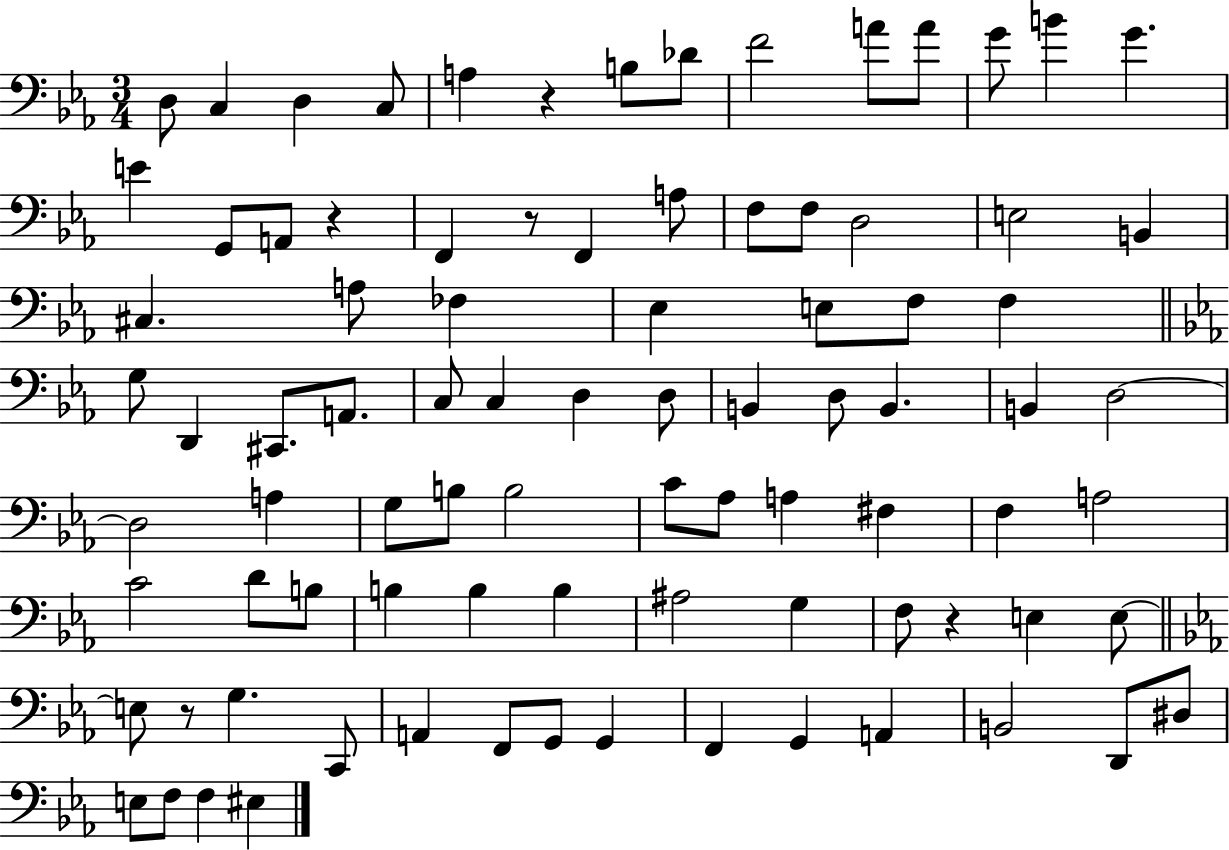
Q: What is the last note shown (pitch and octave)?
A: E#3